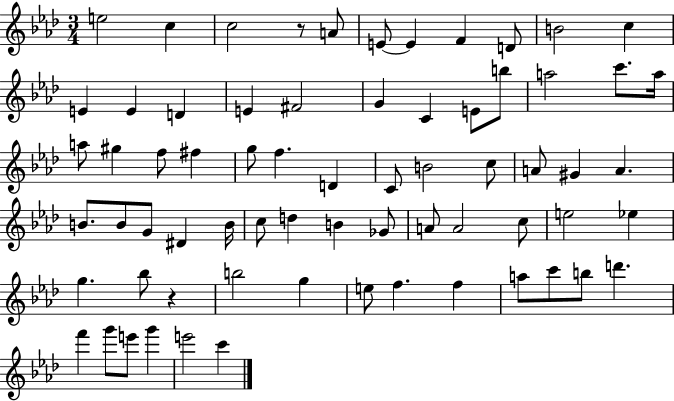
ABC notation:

X:1
T:
M:3/4
L:1/8
K:Ab
=e4 c2 | c4 z =A | =E- =E2 F2 =D | =B4 c2 |
=E2 =E2 =D2 | =E2 ^F4 | G2 C2 =E =b | =a4 c'3/2 =a/2 |
=a ^g2 f ^f2 | g f3 =D2 | C =B4 c | =A ^G2 =A3 |
=B3/2 =B G ^D2 =B/2 | c =d2 =B2 _G | =A =A4 c | =e4 _e2 |
g3 b z2 | =b4 g2 | =e f3 f2 | =a c' =b =d'3 |
f'2 g' =e' g'2 | =e'4 c'2 |]